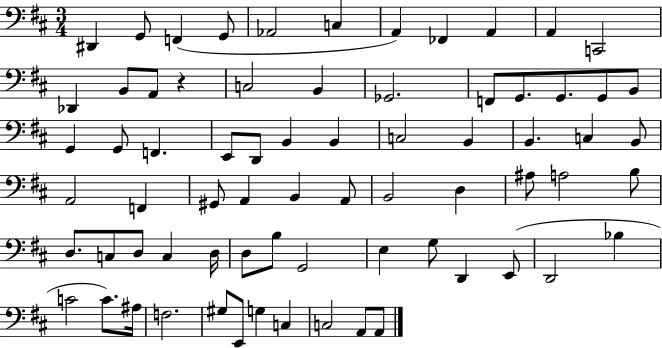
D#2/q G2/e F2/q G2/e Ab2/h C3/q A2/q Fb2/q A2/q A2/q C2/h Db2/q B2/e A2/e R/q C3/h B2/q Gb2/h. F2/e G2/e. G2/e. G2/e B2/e G2/q G2/e F2/q. E2/e D2/e B2/q B2/q C3/h B2/q B2/q. C3/q B2/e A2/h F2/q G#2/e A2/q B2/q A2/e B2/h D3/q A#3/e A3/h B3/e D3/e. C3/e D3/e C3/q D3/s D3/e B3/e G2/h E3/q G3/e D2/q E2/e D2/h Bb3/q C4/h C4/e. A#3/s F3/h. G#3/e E2/e G3/q C3/q C3/h A2/e A2/e